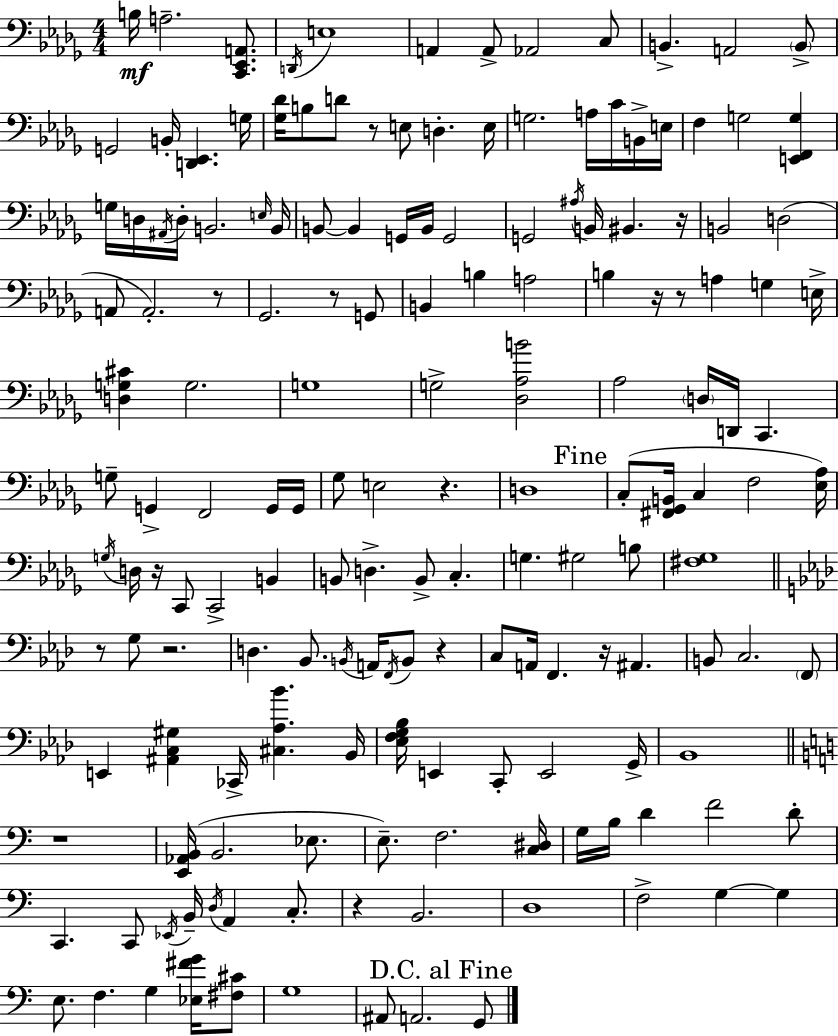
{
  \clef bass
  \numericTimeSignature
  \time 4/4
  \key bes \minor
  b16\mf a2.-- <c, ees, a,>8. | \acciaccatura { d,16 } e1 | a,4 a,8-> aes,2 c8 | b,4.-> a,2 \parenthesize b,8-> | \break g,2 b,16-. <d, ees,>4. g16 | <ges des'>16 b8 d'8 r8 e8 d4.-. e16 | g2. a16 c'16 b,16-> e16 | f4 g2 <e, f, g>4 | \break g16 d16 \acciaccatura { ais,16 } d16-. b,2. \grace { e16 } b,16 | b,8~ b,4 g,16 b,16 g,2 | g,2 \acciaccatura { ais16 } b,16 bis,4. r16 | b,2 d2( | \break a,8 a,2.-.) r8 | ges,2. r8 g,8 | b,4 b4 a2 | b4 r16 r8 a4 g4 e16-> | \break <d g cis'>4 g2. | g1 | g2-> <des aes b'>2 | aes2 \parenthesize d16 d,16 c,4. | \break g8-- g,4-> f,2 g,16 g,16 | ges8 e2 r4. | d1 | \once \override Score.RehearsalMark.break-visibility = #begin-of-line-invisible \once \override Score.RehearsalMark.self-alignment-X = #RIGHT \mark "Fine" c8-.( <fis, ges, b,>16 c4 f2 <ees aes>16) | \break \acciaccatura { g16 } d16 r16 c,8 c,2-> b,4 | b,8 d4.-> b,8-> c4.-. | g4. gis2 b8 | <fis ges>1 | \break \bar "||" \break \key aes \major r8 g8 r2. | d4. bes,8. \acciaccatura { b,16 } a,16 \acciaccatura { f,16 } b,8 r4 | c8 a,16 f,4. r16 ais,4. | b,8 c2. \parenthesize f,8 | \break e,4 <ais, c gis>4 ces,16-> <cis aes bes'>4. bes,16 | <ees f g bes>16 e,4 c,8-. e,2 g,16-> | bes,1 | \bar "||" \break \key c \major r1 | <e, aes, b,>16( b,2. ees8. | e8.--) f2. <c dis>16 | g16 b16 d'4 f'2 d'8-. | \break c,4. c,8 \acciaccatura { ees,16 } b,16-- \acciaccatura { d16 } a,4 c8.-. | r4 b,2. | d1 | f2-> g4~ g4 | \break e8. f4. g4 <ees fis' g'>16 <fis cis'>8 | g1 | ais,8 a,2. g,8 | \once \override Score.RehearsalMark.break-visibility = #begin-of-line-invisible \once \override Score.RehearsalMark.self-alignment-X = #RIGHT \mark "D.C. al Fine" \bar "|."
}